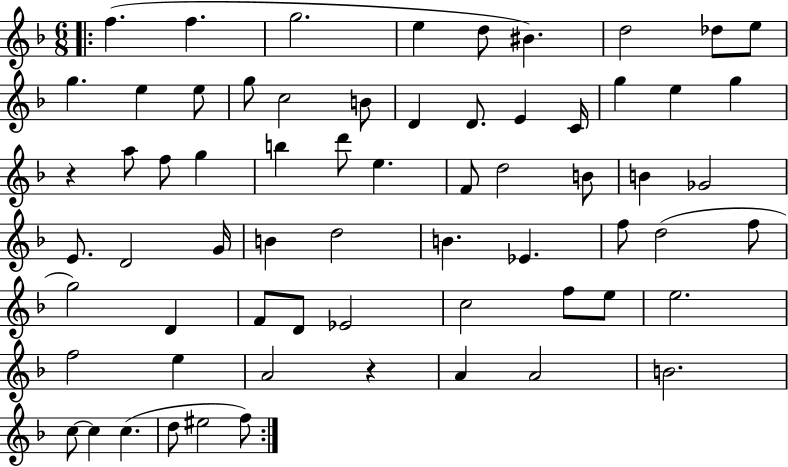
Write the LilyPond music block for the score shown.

{
  \clef treble
  \numericTimeSignature
  \time 6/8
  \key f \major
  \repeat volta 2 { \bar ".|:" f''4.( f''4. | g''2. | e''4 d''8 bis'4.) | d''2 des''8 e''8 | \break g''4. e''4 e''8 | g''8 c''2 b'8 | d'4 d'8. e'4 c'16 | g''4 e''4 g''4 | \break r4 a''8 f''8 g''4 | b''4 d'''8 e''4. | f'8 d''2 b'8 | b'4 ges'2 | \break e'8. d'2 g'16 | b'4 d''2 | b'4. ees'4. | f''8 d''2( f''8 | \break g''2) d'4 | f'8 d'8 ees'2 | c''2 f''8 e''8 | e''2. | \break f''2 e''4 | a'2 r4 | a'4 a'2 | b'2. | \break c''8~ c''4 c''4.( | d''8 eis''2 f''8) | }
}